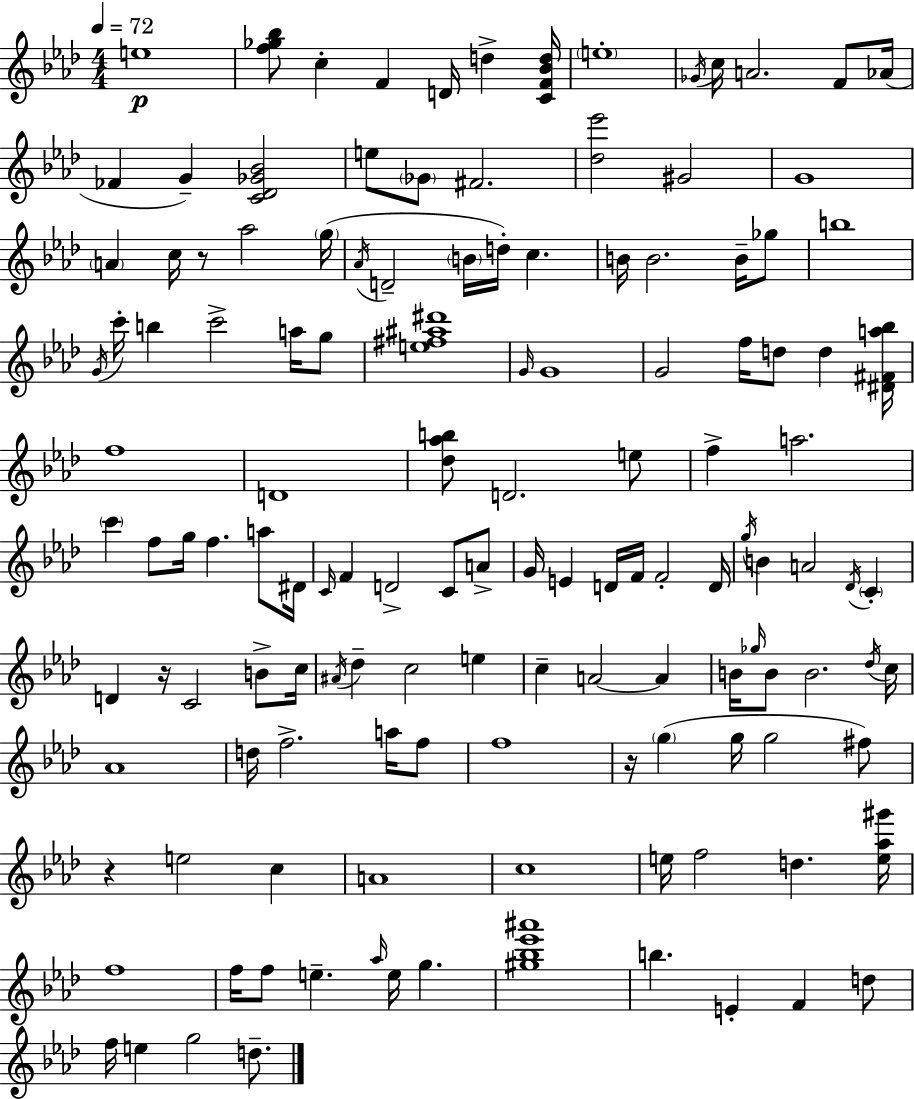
E5/w [F5,Gb5,Bb5]/e C5/q F4/q D4/s D5/q [C4,F4,Bb4,D5]/s E5/w {Gb4/s} C5/s A4/h. F4/e Ab4/s Fb4/q G4/q [C4,Db4,Gb4,Bb4]/h E5/e Gb4/e F#4/h. [Db5,Eb6]/h G#4/h G4/w A4/q C5/s R/e Ab5/h G5/s {Ab4/s} D4/h B4/s D5/s C5/q. B4/s B4/h. B4/s Gb5/e B5/w {G4/s} C6/s B5/q C6/h A5/s G5/e [E5,F#5,A#5,D#6]/w {G4/s} G4/w G4/h F5/s D5/e D5/q [D#4,F#4,A5,Bb5]/s F5/w D4/w [Db5,Ab5,B5]/e D4/h. E5/e F5/q A5/h. C6/q F5/e G5/s F5/q. A5/e D#4/s {C4/s} F4/q D4/h C4/e A4/e G4/s E4/q D4/s F4/s F4/h D4/s {G5/s} B4/q A4/h {Db4/s} C4/q D4/q R/s C4/h B4/e C5/s {A#4/s} Db5/q C5/h E5/q C5/q A4/h A4/q B4/s {Gb5/s} B4/e B4/h. {Db5/s} C5/s Ab4/w D5/s F5/h. A5/s F5/e F5/w R/s G5/q G5/s G5/h F#5/e R/q E5/h C5/q A4/w C5/w E5/s F5/h D5/q. [E5,Ab5,G#6]/s F5/w F5/s F5/e E5/q. {Ab5/s} E5/s G5/q. [G#5,Bb5,Eb6,A#6]/w B5/q. E4/q F4/q D5/e F5/s E5/q G5/h D5/e.